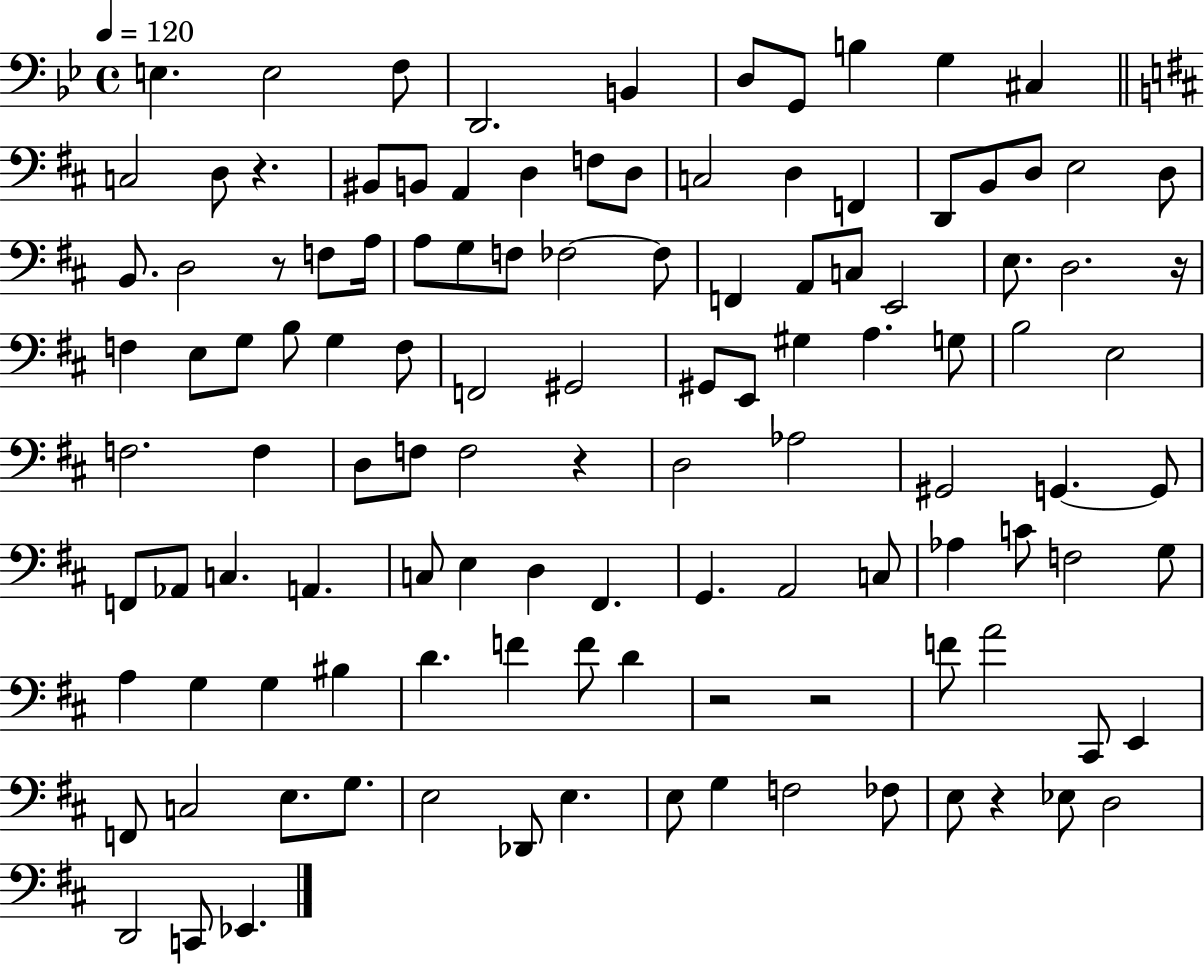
E3/q. E3/h F3/e D2/h. B2/q D3/e G2/e B3/q G3/q C#3/q C3/h D3/e R/q. B#2/e B2/e A2/q D3/q F3/e D3/e C3/h D3/q F2/q D2/e B2/e D3/e E3/h D3/e B2/e. D3/h R/e F3/e A3/s A3/e G3/e F3/e Fb3/h Fb3/e F2/q A2/e C3/e E2/h E3/e. D3/h. R/s F3/q E3/e G3/e B3/e G3/q F3/e F2/h G#2/h G#2/e E2/e G#3/q A3/q. G3/e B3/h E3/h F3/h. F3/q D3/e F3/e F3/h R/q D3/h Ab3/h G#2/h G2/q. G2/e F2/e Ab2/e C3/q. A2/q. C3/e E3/q D3/q F#2/q. G2/q. A2/h C3/e Ab3/q C4/e F3/h G3/e A3/q G3/q G3/q B#3/q D4/q. F4/q F4/e D4/q R/h R/h F4/e A4/h C#2/e E2/q F2/e C3/h E3/e. G3/e. E3/h Db2/e E3/q. E3/e G3/q F3/h Fb3/e E3/e R/q Eb3/e D3/h D2/h C2/e Eb2/q.